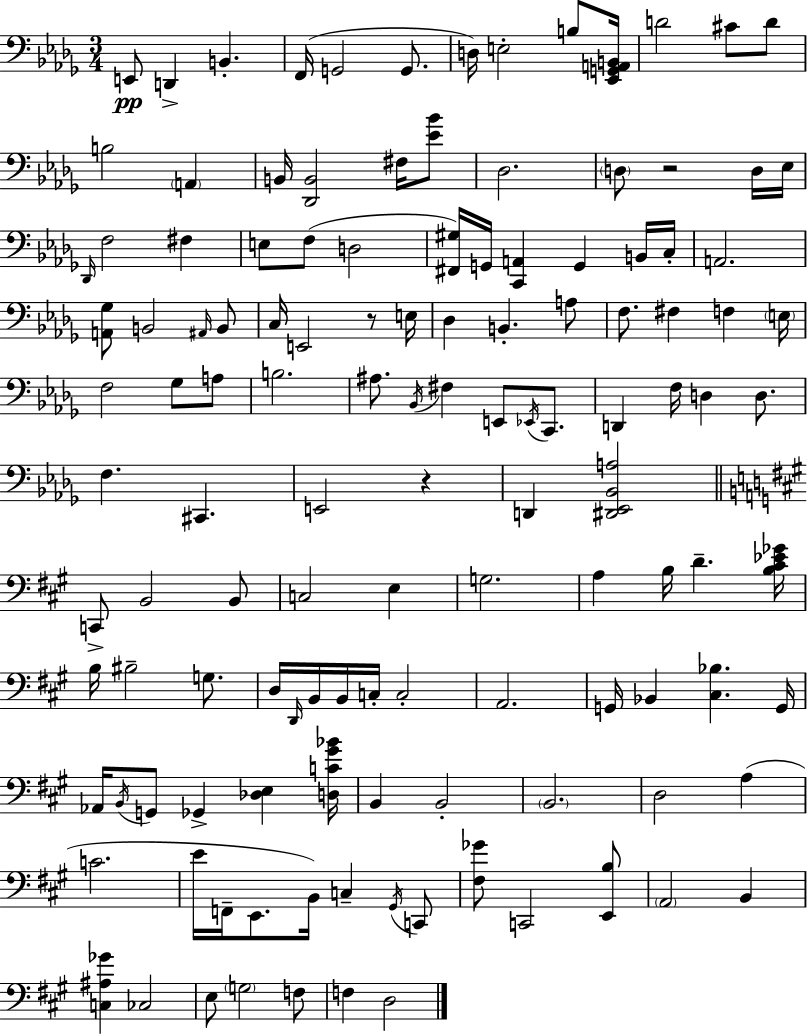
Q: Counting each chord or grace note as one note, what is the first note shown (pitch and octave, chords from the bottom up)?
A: E2